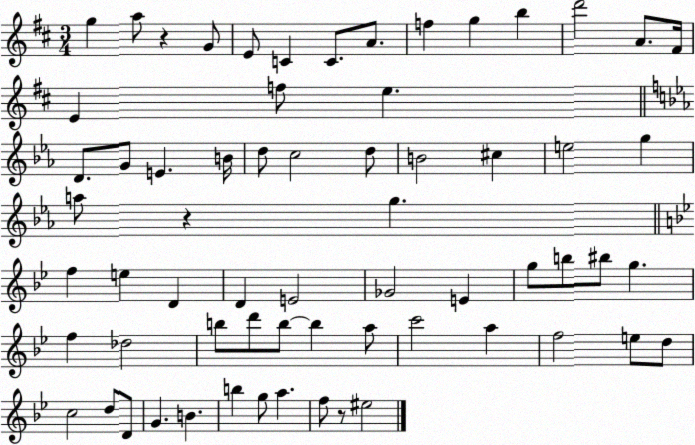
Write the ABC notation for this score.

X:1
T:
M:3/4
L:1/8
K:D
g2 a z2 G | E =C2 =C3/2 A3/2 | =f2 g2 b2 | d'4 A3/2 F/2 |
E2 =f e3 ||
K:Eb
D3/2 G =E3 =B/2 | d c4 d | =B4 ^c2 | =e4 g2 |
=a z2 g3 ||
K:Bb
f2 =e2 D2 | D2 =E4 | _G4 =E2 | g =b ^b g3 |
f2 _d4 | =b d' =b- =b2 a | c'4 a2 | f4 =e d |
c4 d D | G3 =B3 | =b2 g a3 | f z ^e4 |]